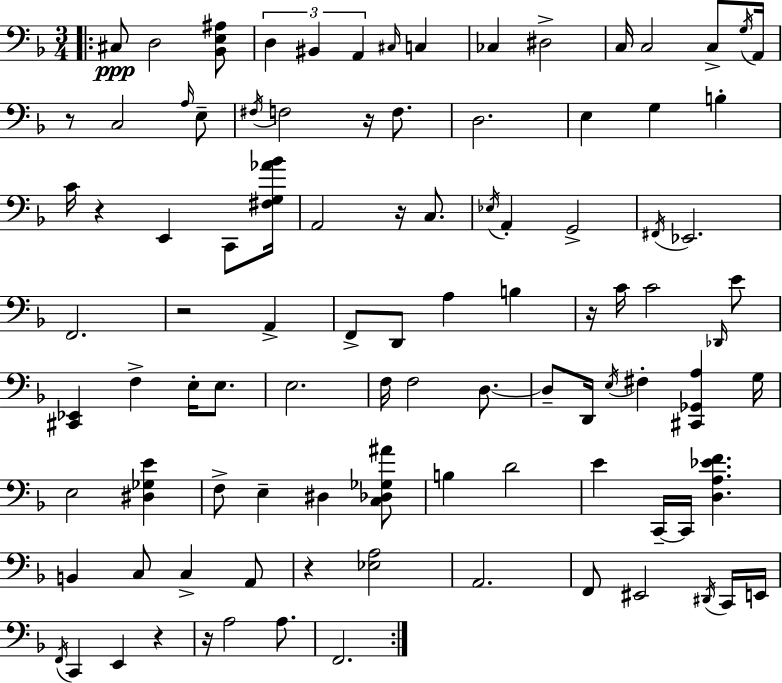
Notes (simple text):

C#3/e D3/h [Bb2,E3,A#3]/e 3(D3/q B#2/q A2/q) {C#3/s} C3/q Cb3/q D#3/h C3/s C3/h C3/e {G3/s} A2/s R/e C3/h {A3/s} E3/e {F#3/s} F3/h R/s F3/e. D3/h. E3/q G3/q B3/q C4/s R/q E2/q C2/e [F#3,G3,Ab4,Bb4]/s A2/h R/s C3/e. {Eb3/s} A2/q G2/h {F#2/s} Eb2/h. F2/h. R/h A2/q F2/e D2/e A3/q B3/q R/s C4/s C4/h {Db2/s} E4/e [C#2,Eb2]/q F3/q E3/s E3/e. E3/h. F3/s F3/h D3/e. D3/e D2/s {E3/s} F#3/q [C#2,Gb2,A3]/q G3/s E3/h [D#3,Gb3,E4]/q F3/e E3/q D#3/q [C3,Db3,Gb3,A#4]/e B3/q D4/h E4/q C2/s C2/s [D3,A3,Eb4,F4]/q. B2/q C3/e C3/q A2/e R/q [Eb3,A3]/h A2/h. F2/e E#2/h {D#2/s} C2/s E2/s {F2/s} C2/q E2/q R/q R/s A3/h A3/e. F2/h.